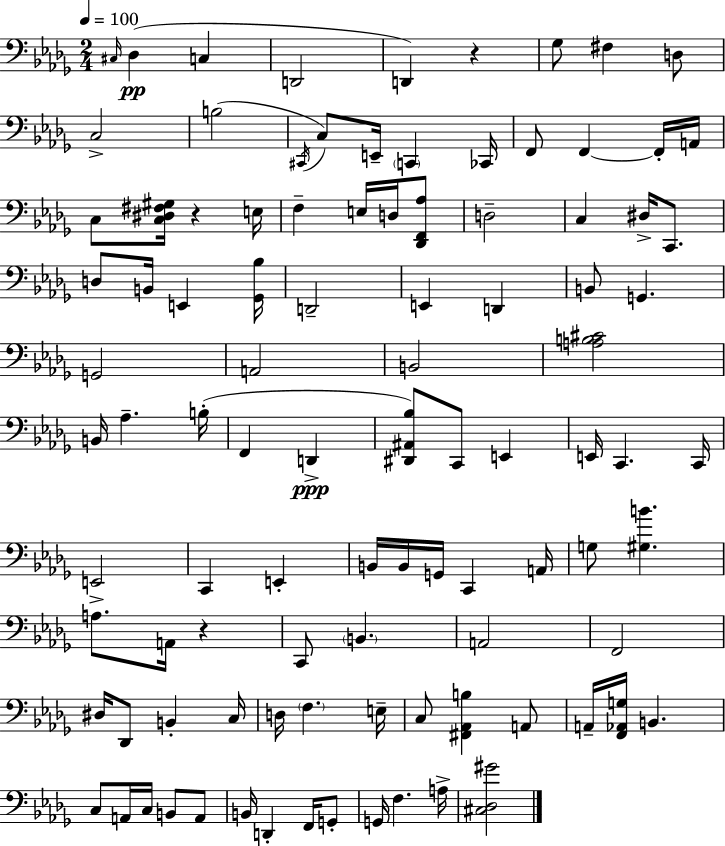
{C#3/s} Db3/q C3/q D2/h D2/q R/q Gb3/e F#3/q D3/e C3/h B3/h {C#2/s} C3/e E2/s C2/q Cb2/s F2/e F2/q F2/s A2/s C3/e [C3,D#3,F#3,G#3]/s R/q E3/s F3/q E3/s D3/s [Db2,F2,Ab3]/e D3/h C3/q D#3/s C2/e. D3/e B2/s E2/q [Gb2,Bb3]/s D2/h E2/q D2/q B2/e G2/q. G2/h A2/h B2/h [A3,B3,C#4]/h B2/s Ab3/q. B3/s F2/q D2/q [D#2,A#2,Bb3]/e C2/e E2/q E2/s C2/q. C2/s E2/h C2/q E2/q B2/s B2/s G2/s C2/q A2/s G3/e [G#3,B4]/q. A3/e. A2/s R/q C2/e B2/q. A2/h F2/h D#3/s Db2/e B2/q C3/s D3/s F3/q. E3/s C3/e [F#2,Ab2,B3]/q A2/e A2/s [F2,Ab2,G3]/s B2/q. C3/e A2/s C3/s B2/e A2/e B2/s D2/q F2/s G2/e G2/s F3/q. A3/s [C#3,Db3,G#4]/h